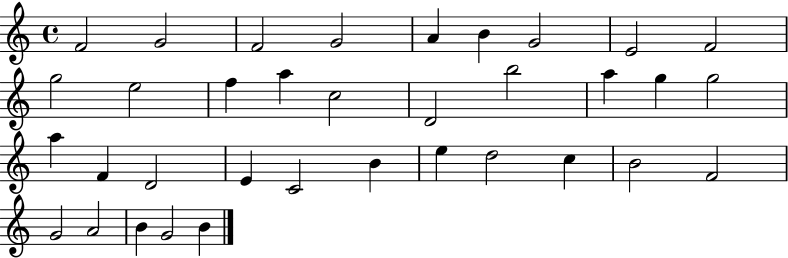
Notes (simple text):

F4/h G4/h F4/h G4/h A4/q B4/q G4/h E4/h F4/h G5/h E5/h F5/q A5/q C5/h D4/h B5/h A5/q G5/q G5/h A5/q F4/q D4/h E4/q C4/h B4/q E5/q D5/h C5/q B4/h F4/h G4/h A4/h B4/q G4/h B4/q